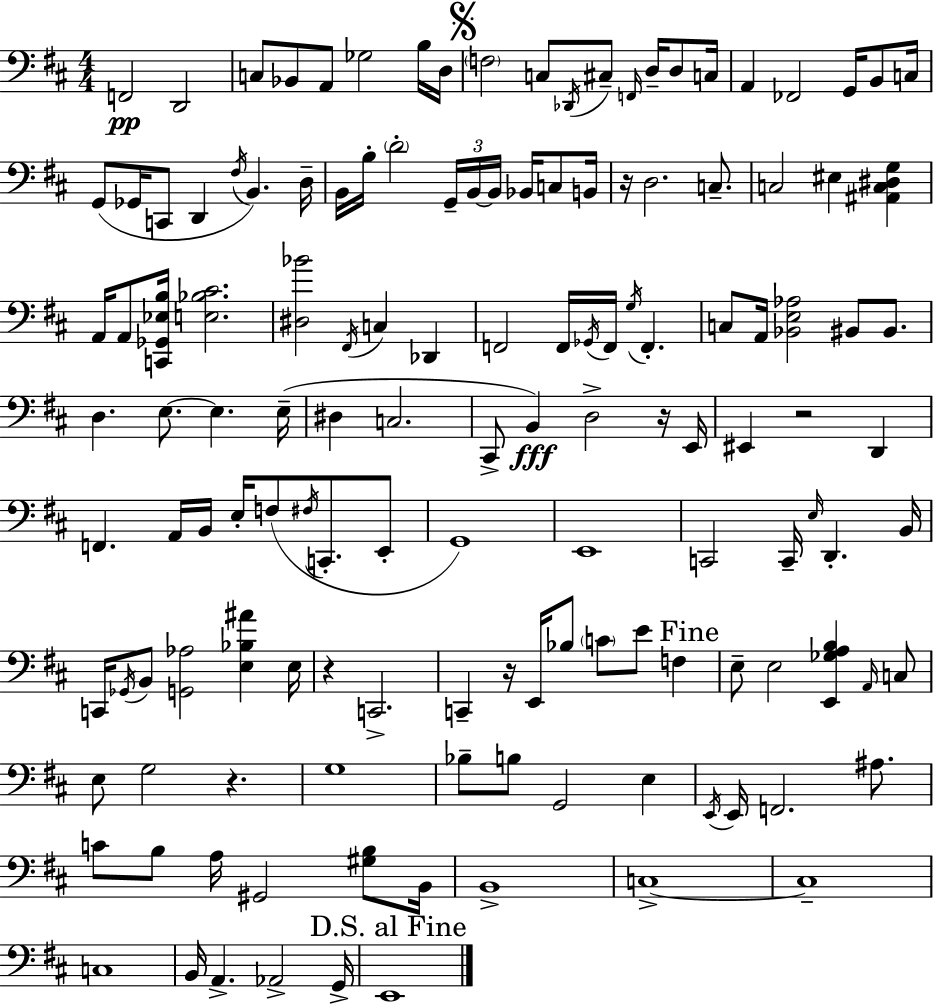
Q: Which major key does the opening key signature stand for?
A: D major